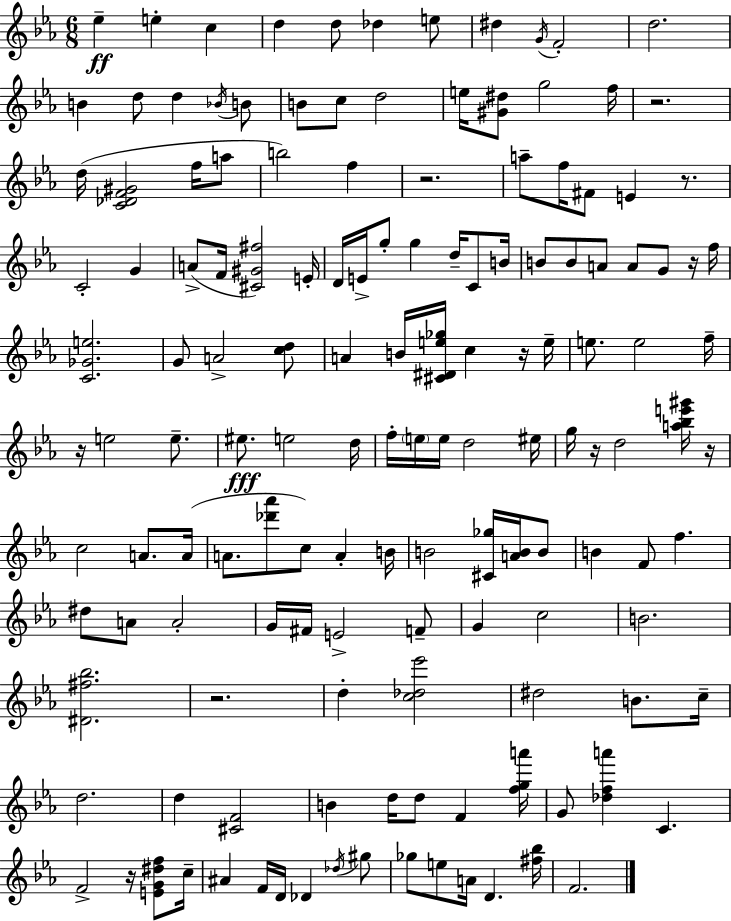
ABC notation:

X:1
T:
M:6/8
L:1/8
K:Cm
!ff!!tenuto!e2 .=e2 c2 | d2 d _d2 =e | ^d2 {/G/2} .F4 | d6 |
=B2 d d2 {/_B/2} =B | =B c d4 | =e/2 [^G^d] =g4 f/2 | z6 |
(d/2 [C_DF^G]4 f/2 =a | =b4) f2 | z6 | !tenuto!=a f/2 ^F =E2 z3/2 |
.C4 G2 | (!accent!=A F/2 [^C^G^f]4) .=E/2 | D/2 !accent!=E/2 .g g2 !tenuto!d/2 C =B/2 | =B =B =A =A G z/2 f/2 |
[C_G=e]6 | G !accent!=A4 [cd] | =A2 =B/2 [^C^D=e_g]/2 =c2 z/2 !tenuto!=e/2 | =e3/2 =e4 !tenuto!f/2 |
z/2 =e4 !tenuto!=e3/2 | !fff!^e3/2 =e4 d/2 | .f/2 =e/2 =e/2 d4 ^e/2 | g/2 z/2 d4 [=ab=e'^g']/2 z/2 |
c4 =A3/2 (=A/2 | =A3/2 [_d'_a'] c) .=A2 =B/2 | =B4 [^C_g]/2 [=A=B]/2 =B | =B2 F f3 |
^d =A .=A4 | G/2 ^F/2 !accent!=E4 !tenuto!=F | G2 c4 | =B6 |
[^D^fb]6 | z6 | .d2 [c_de']4 | ^d4 =B3/2 !tenuto!c/2 |
d6 | d2 [^CF]4 | =B2 d/2 d F2 [fg=a']/2 | G [_df=a']2 C3 |
!accent!F4 z/2 [=EG^df] !tenuto!c/2 | ^A2 F/2 D/2 _D2 {/_d/2} ^g | _g =e =A/2 D3 [^fb]/2 | F6 |]